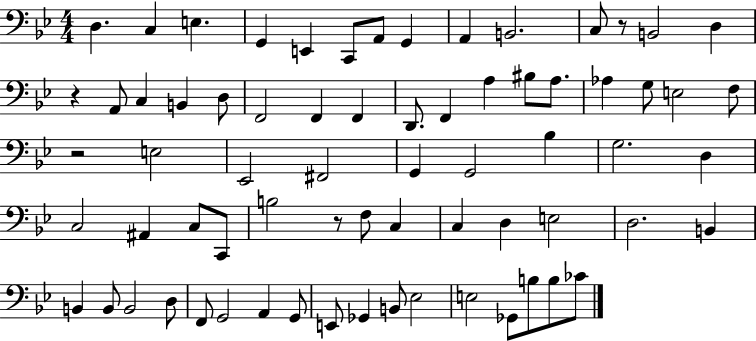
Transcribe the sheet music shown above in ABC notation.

X:1
T:
M:4/4
L:1/8
K:Bb clef=bass
D,3 C,2 =E,3 | G,,2 =E,,2 C,, A,, G,,2 | A,,2 =B,,6 | C, z =B,,4 D,2 |
z2 A,, C,2 =B,,2 D, | F,,4 F,,2 F,,2 | D,,3/2 F,,2 A,2 ^B, A,3/2 | _A,2 G, =E,4 F, |
z4 =E,4 | E,,4 ^F,,4 | G,,2 G,,4 B,2 | G,6 D,2 |
C,4 ^A,,2 C, C,, | =B,4 z F, C,2 | C,2 D,2 =E,4 | D,6 =B,,2 |
=B,,2 =B,, =B,,4 D, | F,, G,,4 A,,2 G,, | =E,, _G,,2 =B,, _E,4 | =E,4 _G,, =B, =B, _C |]